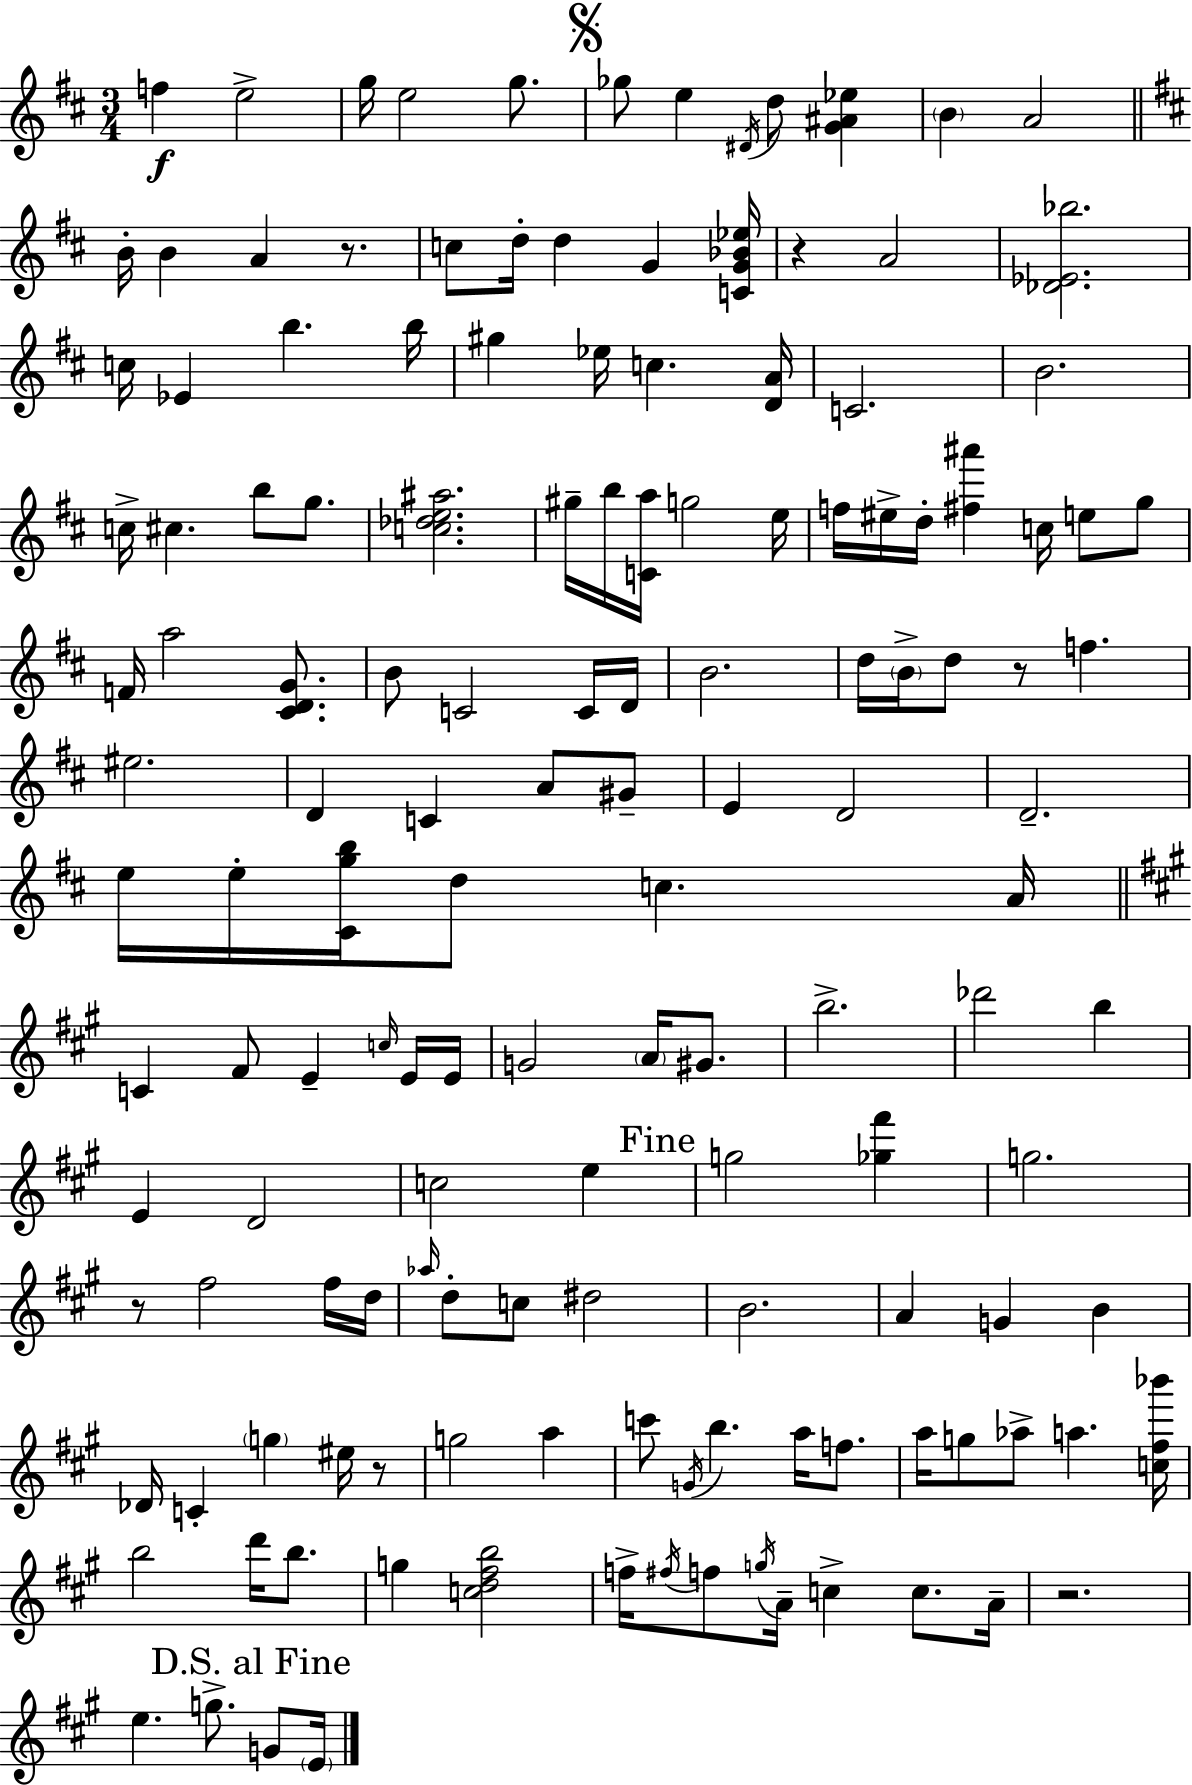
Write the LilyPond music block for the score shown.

{
  \clef treble
  \numericTimeSignature
  \time 3/4
  \key d \major
  f''4\f e''2-> | g''16 e''2 g''8. | \mark \markup { \musicglyph "scripts.segno" } ges''8 e''4 \acciaccatura { dis'16 } d''8 <g' ais' ees''>4 | \parenthesize b'4 a'2 | \break \bar "||" \break \key d \major b'16-. b'4 a'4 r8. | c''8 d''16-. d''4 g'4 <c' g' bes' ees''>16 | r4 a'2 | <des' ees' bes''>2. | \break c''16 ees'4 b''4. b''16 | gis''4 ees''16 c''4. <d' a'>16 | c'2. | b'2. | \break c''16-> cis''4. b''8 g''8. | <c'' des'' e'' ais''>2. | gis''16-- b''16 <c' a''>16 g''2 e''16 | f''16 eis''16-> d''16-. <fis'' ais'''>4 c''16 e''8 g''8 | \break f'16 a''2 <cis' d' g'>8. | b'8 c'2 c'16 d'16 | b'2. | d''16 \parenthesize b'16-> d''8 r8 f''4. | \break eis''2. | d'4 c'4 a'8 gis'8-- | e'4 d'2 | d'2.-- | \break e''16 e''16-. <cis' g'' b''>16 d''8 c''4. a'16 | \bar "||" \break \key a \major c'4 fis'8 e'4-- \grace { c''16 } e'16 e'16 | g'2 \parenthesize a'16 gis'8. | b''2.-> | des'''2 b''4 | \break e'4 d'2 | c''2 e''4 | \once \override Score.RehearsalMark.break-visibility = #begin-of-line-invisible \once \override Score.RehearsalMark.self-alignment-X = #RIGHT \mark "Fine" g''2 <ges'' fis'''>4 | g''2. | \break r8 fis''2 fis''16 d''16 | \grace { aes''16 } d''8-. c''8 dis''2 | b'2. | a'4 g'4 b'4 | \break des'16 c'4-. \parenthesize g''4 eis''16 r8 | g''2 a''4 | c'''8 \acciaccatura { g'16 } b''4. a''16 f''8. | a''16 g''8 aes''8-> a''4. <c'' fis'' bes'''>16 | \break b''2 d'''16 b''8. | g''4 <c'' d'' fis'' b''>2 | f''16-> \acciaccatura { fis''16 } f''8 \acciaccatura { g''16 } a'16-- c''4-> c''8. a'16-- | r2. | \break e''4. g''8.-> g'8 \parenthesize e'16 | \once \override Score.RehearsalMark.break-visibility = #begin-of-line-invisible \once \override Score.RehearsalMark.self-alignment-X = #RIGHT \mark "D.S. al Fine" \bar "|."
}